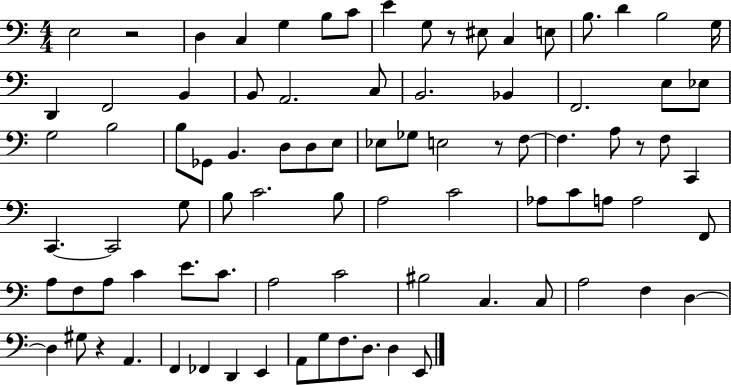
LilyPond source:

{
  \clef bass
  \numericTimeSignature
  \time 4/4
  \key c \major
  e2 r2 | d4 c4 g4 b8 c'8 | e'4 g8 r8 eis8 c4 e8 | b8. d'4 b2 g16 | \break d,4 f,2 b,4 | b,8 a,2. c8 | b,2. bes,4 | f,2. e8 ees8 | \break g2 b2 | b8 ges,8 b,4. d8 d8 e8 | ees8 ges8 e2 r8 f8~ | f4. a8 r8 f8 c,4 | \break c,4.~ c,2 g8 | b8 c'2. b8 | a2 c'2 | aes8 c'8 a8 a2 f,8 | \break a8 f8 a8 c'4 e'8. c'8. | a2 c'2 | bis2 c4. c8 | a2 f4 d4~ | \break d4 gis8 r4 a,4. | f,4 fes,4 d,4 e,4 | a,8 g8 f8. d8. d4 e,8 | \bar "|."
}